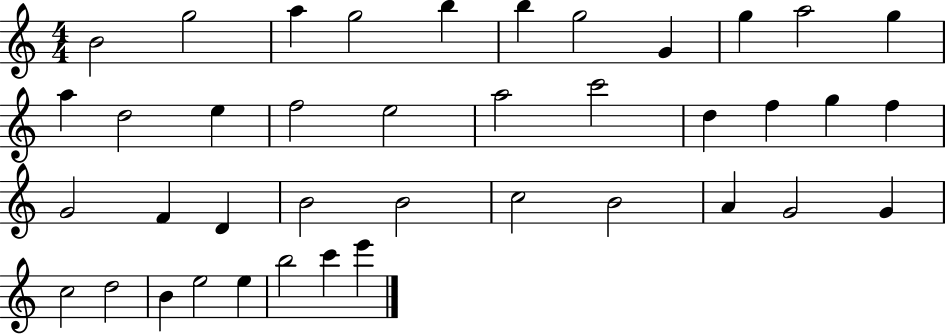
B4/h G5/h A5/q G5/h B5/q B5/q G5/h G4/q G5/q A5/h G5/q A5/q D5/h E5/q F5/h E5/h A5/h C6/h D5/q F5/q G5/q F5/q G4/h F4/q D4/q B4/h B4/h C5/h B4/h A4/q G4/h G4/q C5/h D5/h B4/q E5/h E5/q B5/h C6/q E6/q